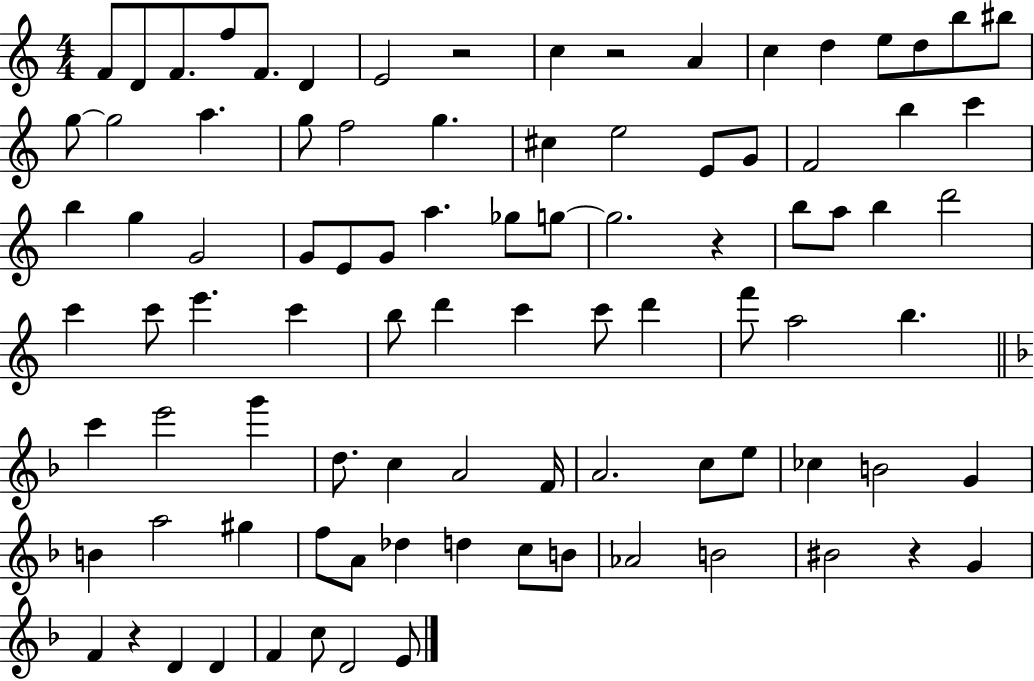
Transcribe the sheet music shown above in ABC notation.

X:1
T:
M:4/4
L:1/8
K:C
F D F3/2 f F3/2 D2 | E4 z4 | c2 z4 A2 | c2 d2 e d b ^b |
g- g4 a3 | g f4 g3 | ^c2 e4 E G | F4 b2 c'2 |
b2 g2 G4 | G E G a3 _g =g- | g6 z2 | b a b2 d'4 |
c'2 c' e'3 c'2 | b d'2 c'2 c' d'2 | f' a4 b3 ||
K:F
c'2 e'4 g'2 | d3/2 c2 A4 F/2 | A6 c e | _c2 =B4 G2 |
=B2 a4 ^g2 | f A _d2 =d2 c =B | _A4 =B4 | ^B4 z2 G2 |
F2 z2 D2 D2 | F2 c D4 E |]